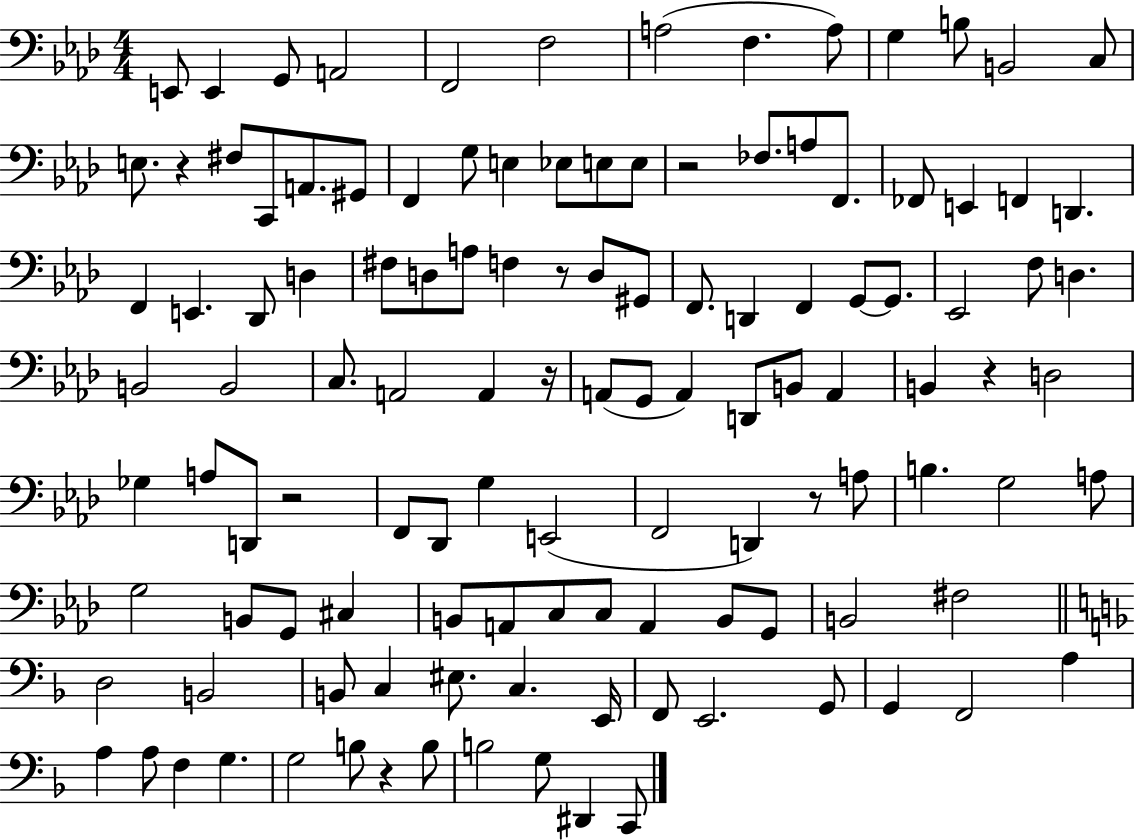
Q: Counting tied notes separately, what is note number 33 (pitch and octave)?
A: E2